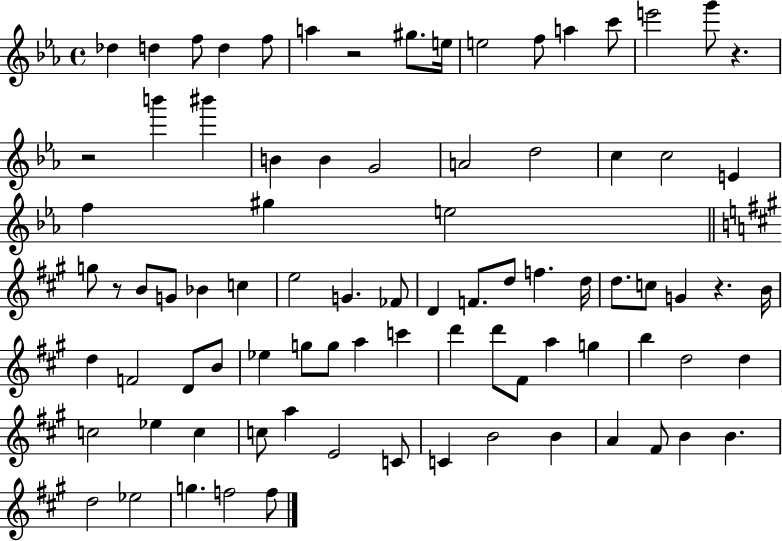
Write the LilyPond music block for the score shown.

{
  \clef treble
  \time 4/4
  \defaultTimeSignature
  \key ees \major
  des''4 d''4 f''8 d''4 f''8 | a''4 r2 gis''8. e''16 | e''2 f''8 a''4 c'''8 | e'''2 g'''8 r4. | \break r2 b'''4 bis'''4 | b'4 b'4 g'2 | a'2 d''2 | c''4 c''2 e'4 | \break f''4 gis''4 e''2 | \bar "||" \break \key a \major g''8 r8 b'8 g'8 bes'4 c''4 | e''2 g'4. fes'8 | d'4 f'8. d''8 f''4. d''16 | d''8. c''8 g'4 r4. b'16 | \break d''4 f'2 d'8 b'8 | ees''4 g''8 g''8 a''4 c'''4 | d'''4 d'''8 fis'8 a''4 g''4 | b''4 d''2 d''4 | \break c''2 ees''4 c''4 | c''8 a''4 e'2 c'8 | c'4 b'2 b'4 | a'4 fis'8 b'4 b'4. | \break d''2 ees''2 | g''4. f''2 f''8 | \bar "|."
}